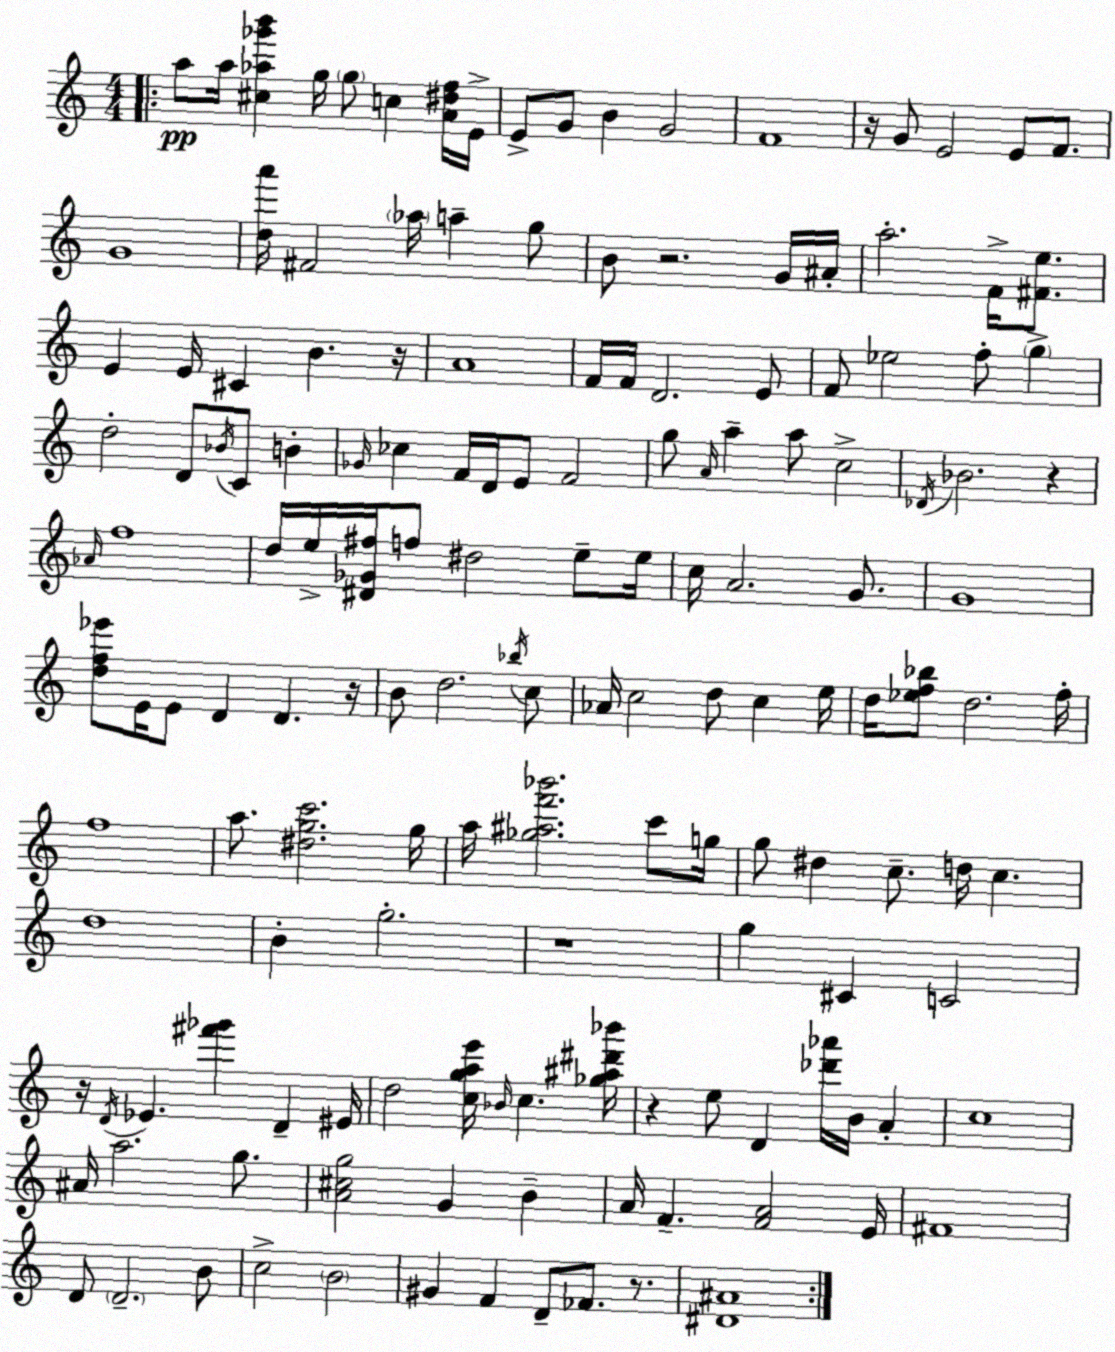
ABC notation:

X:1
T:
M:4/4
L:1/8
K:Am
|: !pp!a a/2 [^c_a_g'b']2 =g/2 =g =c2 [=A^df]/2 !accent!E/2 | !accent!E G B2 G4 | F8 | z/2 G E4 E F3/2 |
G8 | [da']/2 ^F4 _a/2 !tenuto!=a2 g | B z6 G/2 .^A/2 | .a6 !accent!F/2 [^Fe]3/2 |
E2 E/2 ^C2 B3 z/2 | A8 | F/2 F/2 D6 E | F _e4 .f !accent!g2 |
.d4 D {/_B/2} C .=B2 | {_G/2} _c2 F/2 D/2 E F4 | g {A/2} !tenuto!a2 a !accent!c4 | {/_D/2} _B6 z2 |
{_A/2} f8 | d/2 !accent!e/2 [^D_G^f]/2 =f ^d4 !tenuto!e e/2 | c/2 A6 G3/2 | G8 |
[df_e'] =E/2 =E D2 D3 z/2 | B d6 {/_b/2} c | _A/2 c4 d c2 e/2 | d/2 [_ef_b] d6 .f/2 |
f8 | a3/2 [^dgc']6 g/2 | a/2 [_g^af'_b']6 c' =g/2 | g ^d2 !tenuto!c3/2 =d/2 c3 |
d8 | .B2 .g6 | z8 | g2 ^C2 =C4 |
z/2 {/D/2} _E3 [^f'_g']2 !tenuto!D2 ^E/2 | d4 [cgae']/2 {_B/2} c3 [_g^a^d'_b']/2 | z2 e D2 [_d'_a']/2 B/2 .=A2 | c8 |
^A/2 =a6 g3/2 | [A^cg]4 G2 !tenuto!B2 | A/2 !tenuto!F3 [FA]4 E/2 | ^F8 |
D !tenuto!D6 B | !accent!c4 B4 | ^G2 F2 !tenuto!D _F3/2 z3/2 | [^D^A]8 :|